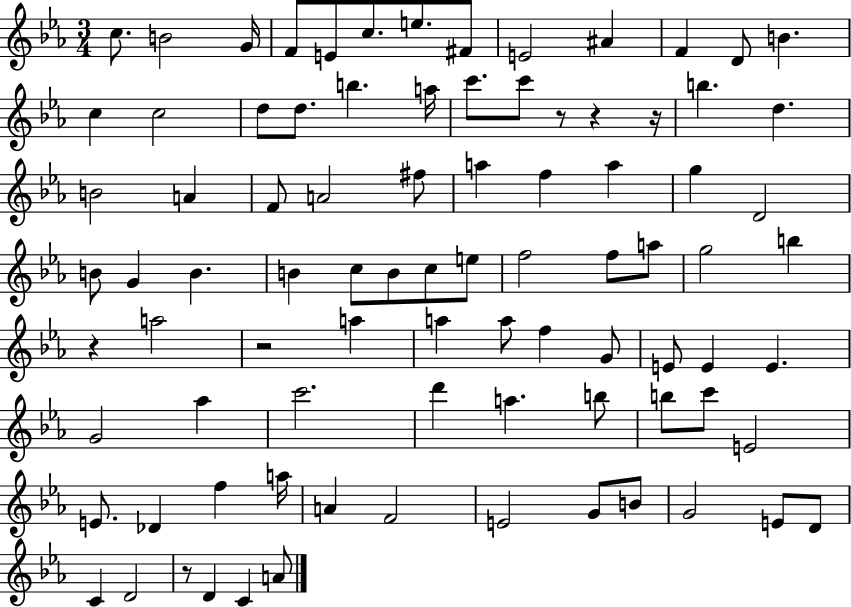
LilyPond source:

{
  \clef treble
  \numericTimeSignature
  \time 3/4
  \key ees \major
  c''8. b'2 g'16 | f'8 e'8 c''8. e''8. fis'8 | e'2 ais'4 | f'4 d'8 b'4. | \break c''4 c''2 | d''8 d''8. b''4. a''16 | c'''8. c'''8 r8 r4 r16 | b''4. d''4. | \break b'2 a'4 | f'8 a'2 fis''8 | a''4 f''4 a''4 | g''4 d'2 | \break b'8 g'4 b'4. | b'4 c''8 b'8 c''8 e''8 | f''2 f''8 a''8 | g''2 b''4 | \break r4 a''2 | r2 a''4 | a''4 a''8 f''4 g'8 | e'8 e'4 e'4. | \break g'2 aes''4 | c'''2. | d'''4 a''4. b''8 | b''8 c'''8 e'2 | \break e'8. des'4 f''4 a''16 | a'4 f'2 | e'2 g'8 b'8 | g'2 e'8 d'8 | \break c'4 d'2 | r8 d'4 c'4 a'8 | \bar "|."
}